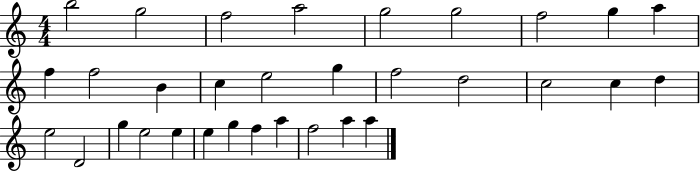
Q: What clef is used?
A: treble